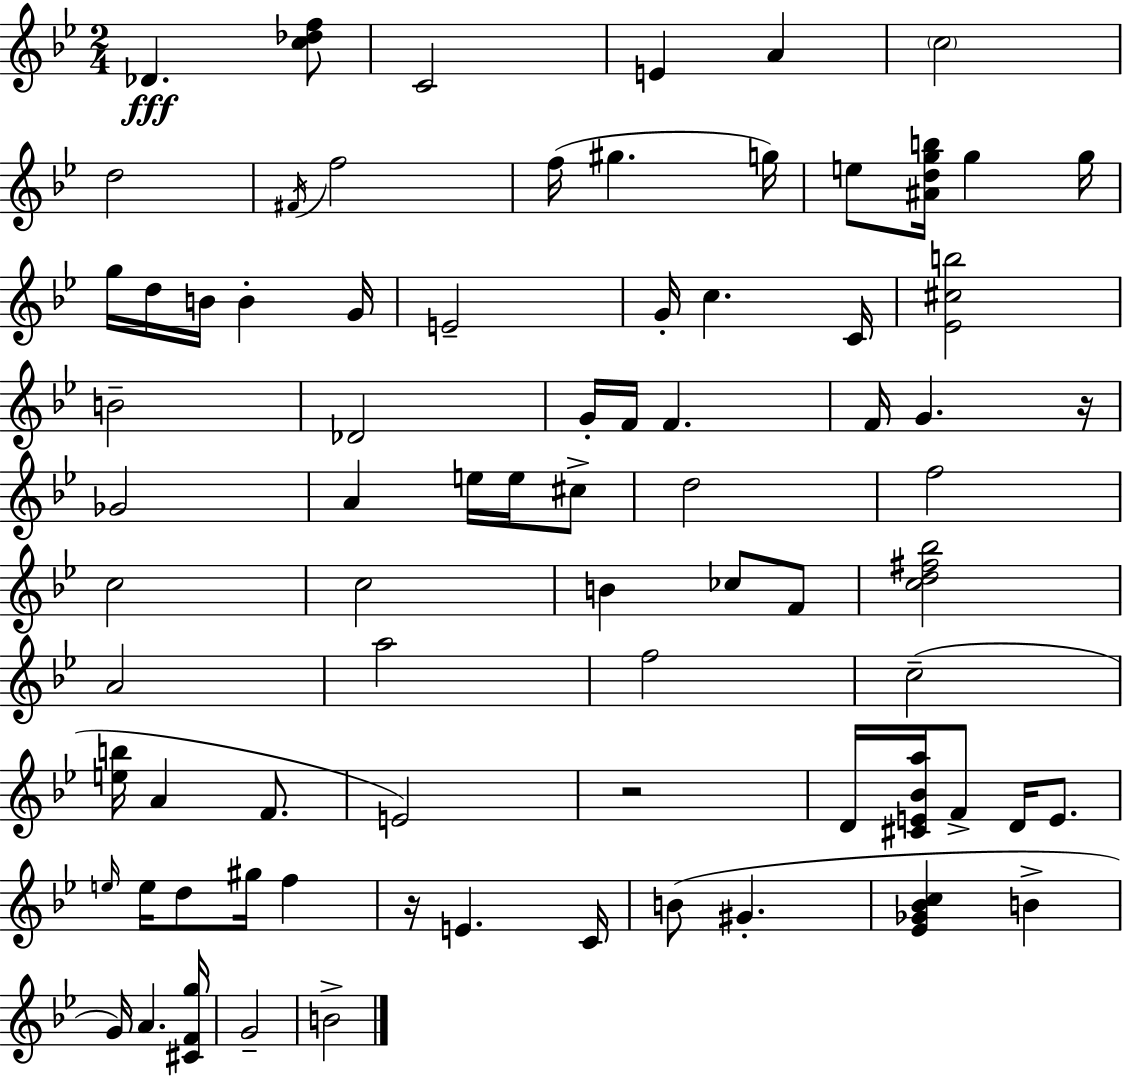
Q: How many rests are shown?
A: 3